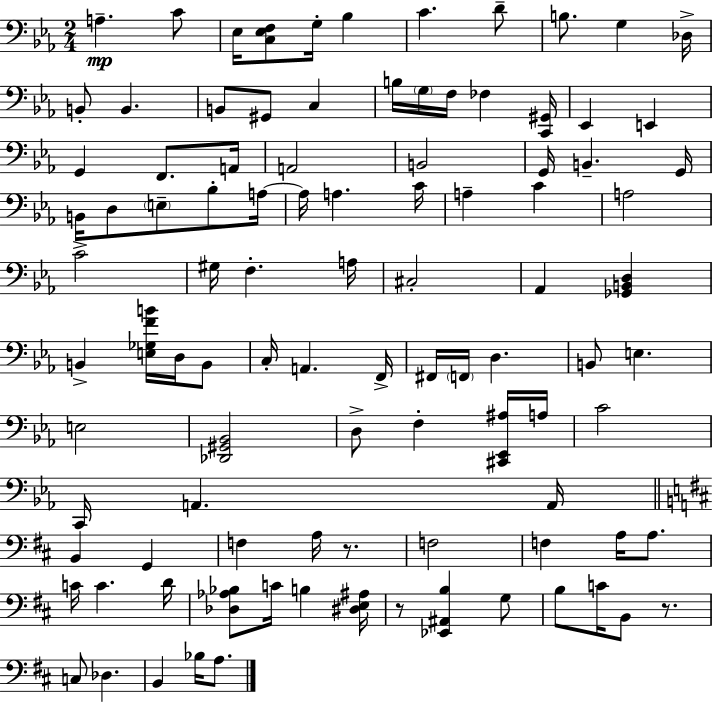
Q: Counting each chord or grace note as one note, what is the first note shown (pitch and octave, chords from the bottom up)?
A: A3